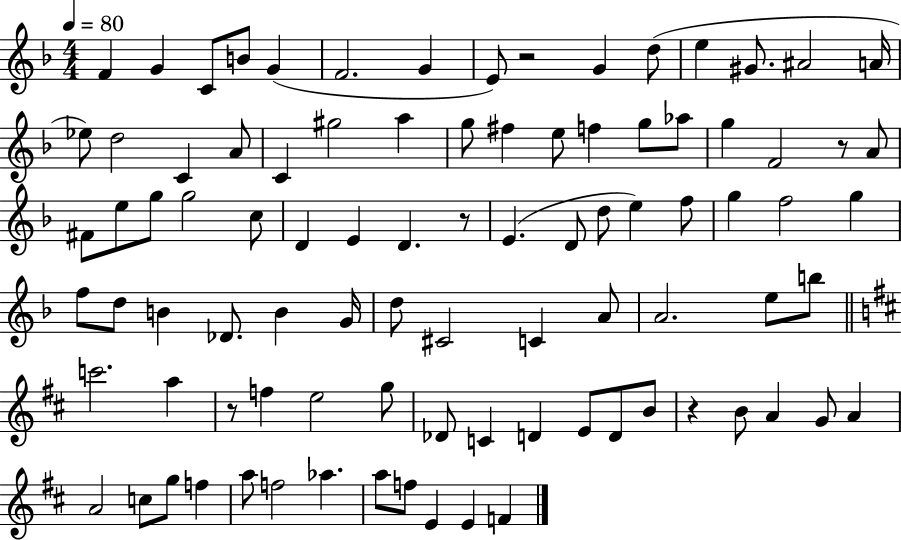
F4/q G4/q C4/e B4/e G4/q F4/h. G4/q E4/e R/h G4/q D5/e E5/q G#4/e. A#4/h A4/s Eb5/e D5/h C4/q A4/e C4/q G#5/h A5/q G5/e F#5/q E5/e F5/q G5/e Ab5/e G5/q F4/h R/e A4/e F#4/e E5/e G5/e G5/h C5/e D4/q E4/q D4/q. R/e E4/q. D4/e D5/e E5/q F5/e G5/q F5/h G5/q F5/e D5/e B4/q Db4/e. B4/q G4/s D5/e C#4/h C4/q A4/e A4/h. E5/e B5/e C6/h. A5/q R/e F5/q E5/h G5/e Db4/e C4/q D4/q E4/e D4/e B4/e R/q B4/e A4/q G4/e A4/q A4/h C5/e G5/e F5/q A5/e F5/h Ab5/q. A5/e F5/e E4/q E4/q F4/q